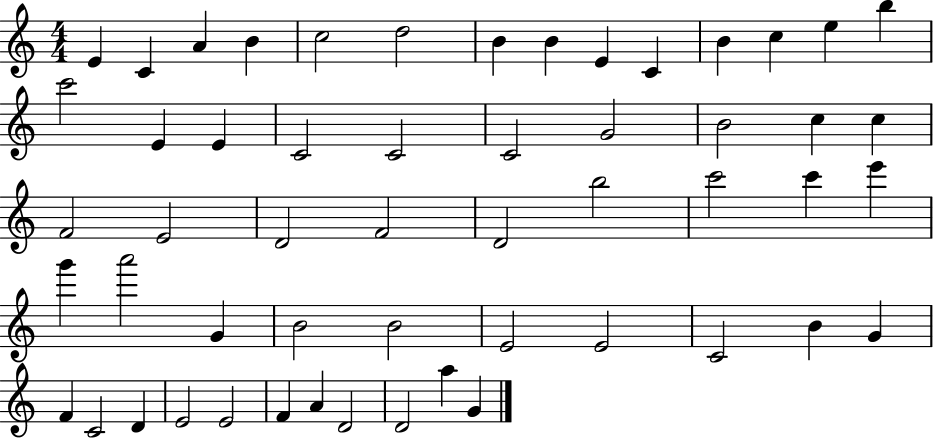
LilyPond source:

{
  \clef treble
  \numericTimeSignature
  \time 4/4
  \key c \major
  e'4 c'4 a'4 b'4 | c''2 d''2 | b'4 b'4 e'4 c'4 | b'4 c''4 e''4 b''4 | \break c'''2 e'4 e'4 | c'2 c'2 | c'2 g'2 | b'2 c''4 c''4 | \break f'2 e'2 | d'2 f'2 | d'2 b''2 | c'''2 c'''4 e'''4 | \break g'''4 a'''2 g'4 | b'2 b'2 | e'2 e'2 | c'2 b'4 g'4 | \break f'4 c'2 d'4 | e'2 e'2 | f'4 a'4 d'2 | d'2 a''4 g'4 | \break \bar "|."
}